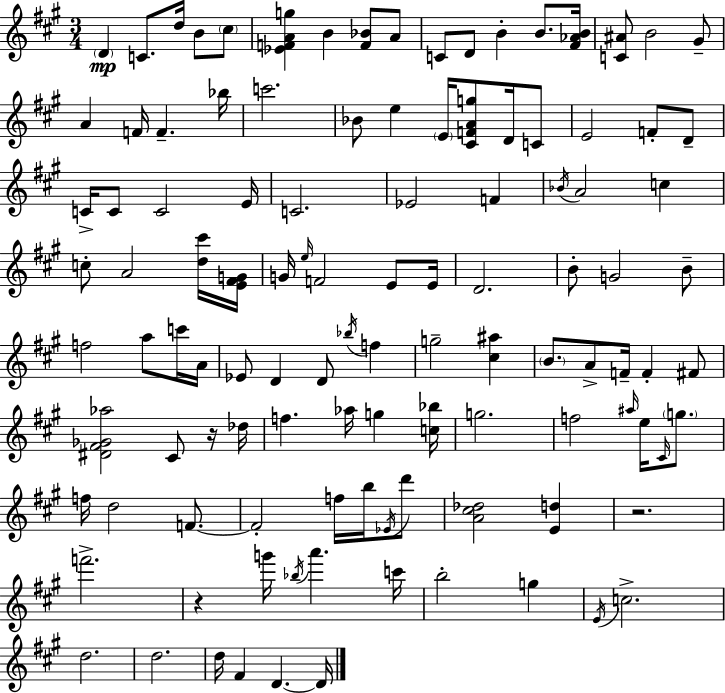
{
  \clef treble
  \numericTimeSignature
  \time 3/4
  \key a \major
  \parenthesize d'4\mp c'8. d''16 b'8 \parenthesize cis''8 | <ees' f' a' g''>4 b'4 <f' bes'>8 a'8 | c'8 d'8 b'4-. b'8. <fis' aes' b'>16 | <c' ais'>8 b'2 gis'8-- | \break a'4 f'16 f'4.-- bes''16 | c'''2. | bes'8 e''4 \parenthesize e'16 <cis' f' a' g''>8 d'16 c'8 | e'2 f'8-. d'8-- | \break c'16-> c'8 c'2 e'16 | c'2. | ees'2 f'4 | \acciaccatura { bes'16 } a'2 c''4 | \break c''8-. a'2 <d'' cis'''>16 <e' fis' g'>16 | g'16 \grace { e''16 } f'2 e'8 e'16 | d'2. | b'8-. g'2 b'8-- | \break f''2 a''8 c'''16 a'16 | ees'8 d'4 d'8 \acciaccatura { bes''16 } f''4 | g''2-- <cis'' ais''>4 | \parenthesize b'8. a'8-> f'16-- f'4-. fis'8 | \break <dis' fis' ges' aes''>2 cis'8 r16 des''16 | f''4. aes''16 g''4 <c'' bes''>16 | g''2. | f''2 \grace { ais''16 } e''16 \grace { cis'16 } \parenthesize g''8. | \break f''16 d''2 f'8.~ | f'2-. f''16 b''16 \acciaccatura { ees'16 } d'''8 | <a' cis'' des''>2 <e' d''>4 | r2. | \break f'''2.-> | r4 g'''16 \acciaccatura { bes''16 } a'''4. c'''16 | b''2-. g''4 | \acciaccatura { e'16 } c''2.-> | \break d''2. | d''2. | d''16 fis'4 d'4.~ d'16 | \bar "|."
}